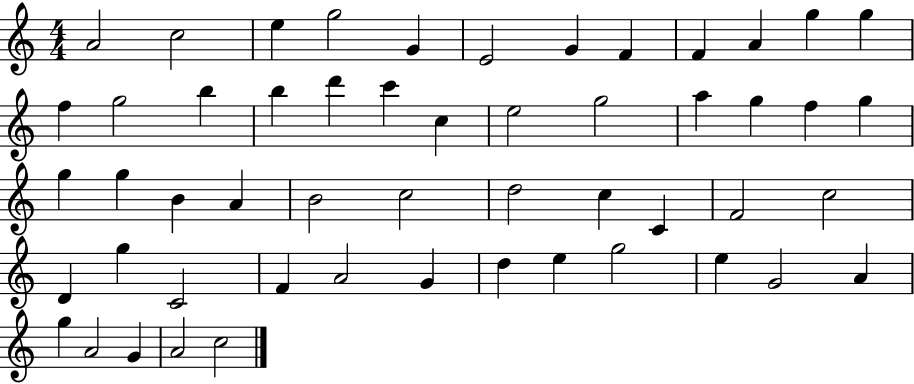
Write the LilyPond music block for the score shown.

{
  \clef treble
  \numericTimeSignature
  \time 4/4
  \key c \major
  a'2 c''2 | e''4 g''2 g'4 | e'2 g'4 f'4 | f'4 a'4 g''4 g''4 | \break f''4 g''2 b''4 | b''4 d'''4 c'''4 c''4 | e''2 g''2 | a''4 g''4 f''4 g''4 | \break g''4 g''4 b'4 a'4 | b'2 c''2 | d''2 c''4 c'4 | f'2 c''2 | \break d'4 g''4 c'2 | f'4 a'2 g'4 | d''4 e''4 g''2 | e''4 g'2 a'4 | \break g''4 a'2 g'4 | a'2 c''2 | \bar "|."
}